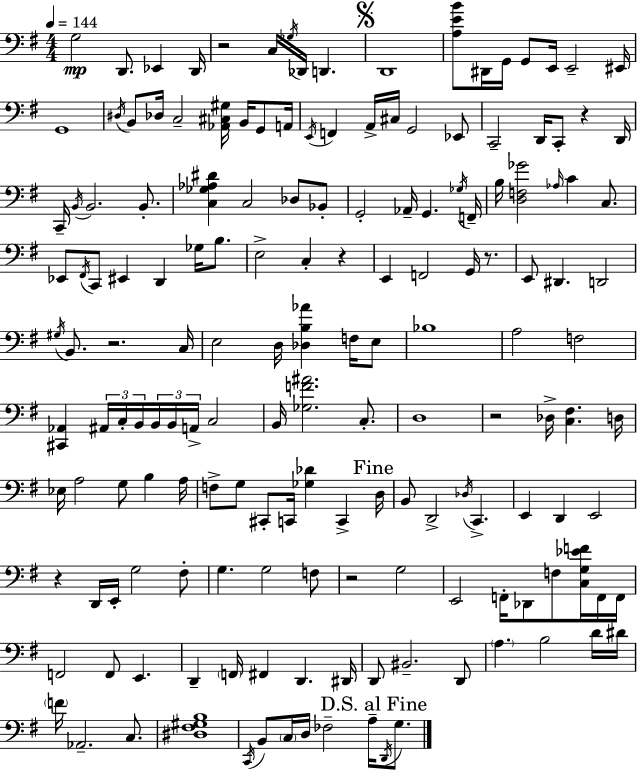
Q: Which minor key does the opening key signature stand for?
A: E minor